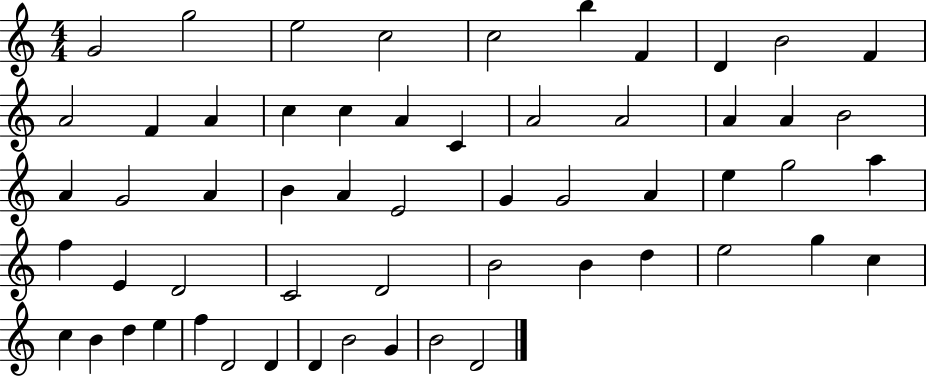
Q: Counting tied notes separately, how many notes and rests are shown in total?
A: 57